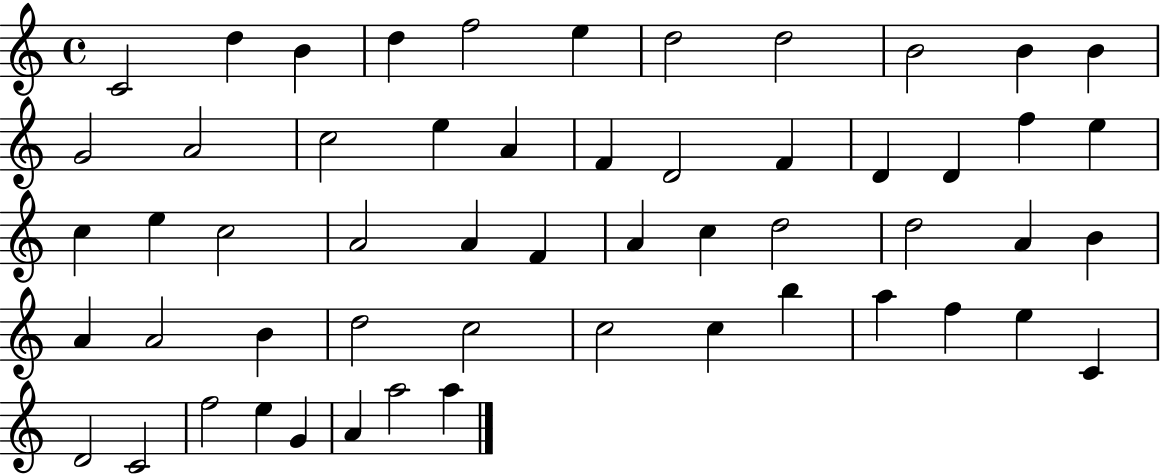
X:1
T:
M:C
L:1/8
K:C
C4 d2 B2 | d2 f4 e2 | d4 d4 | B4 B2 B2 |
G4 A4 | c4 e2 A2 | F2 D4 F2 | D2 D2 f2 e2 |
c2 e2 c4 | A4 A2 F2 | A2 c2 d4 | d4 A2 B2 |
A2 A4 B2 | d4 c4 | c4 c2 b2 | a2 f2 e2 C2 |
D4 C4 | f4 e2 G2 | A2 a4 a2 |]